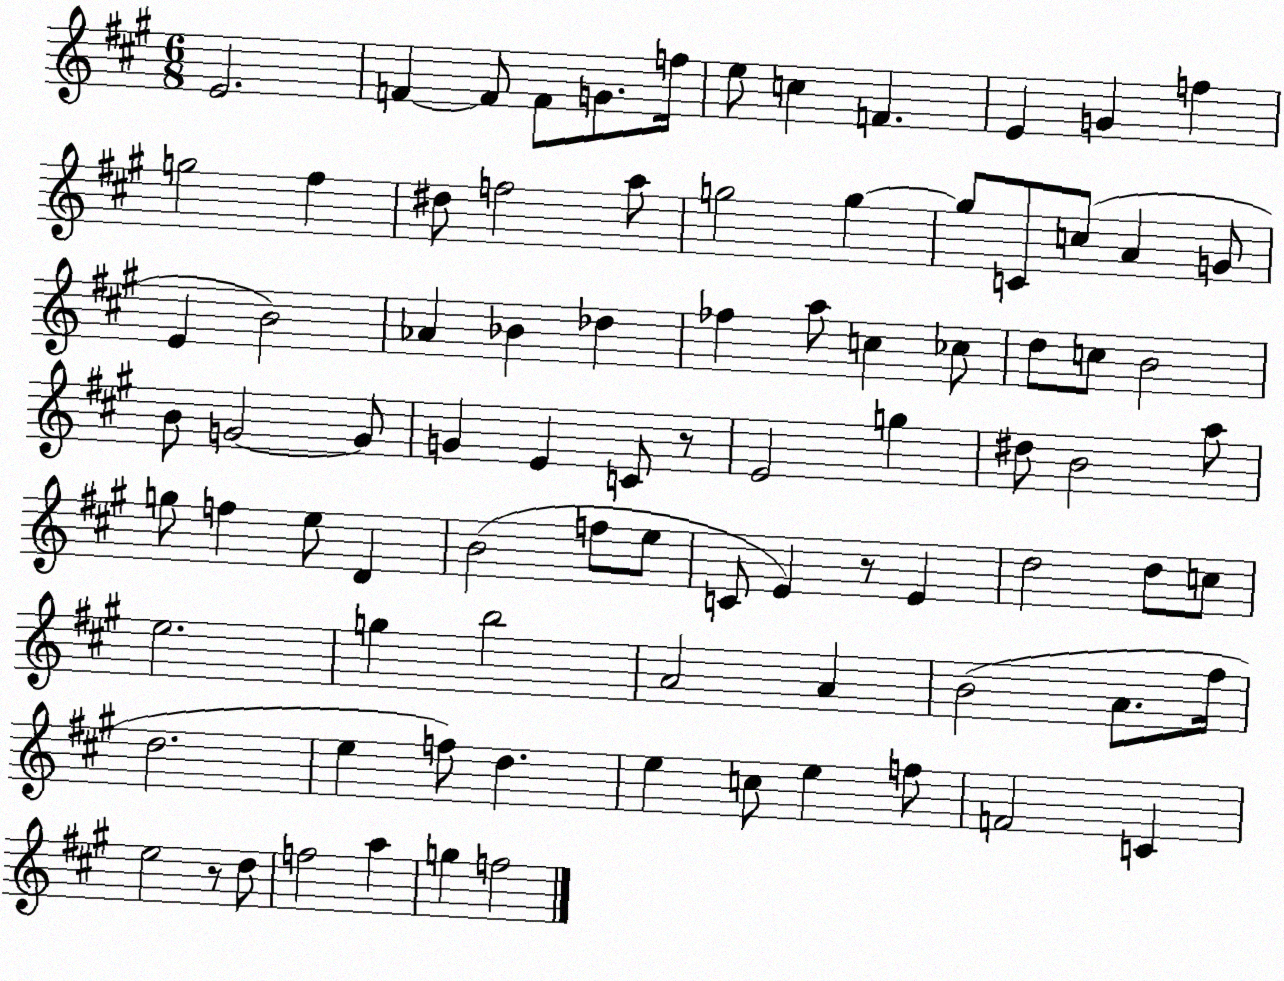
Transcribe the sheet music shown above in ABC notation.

X:1
T:
M:6/8
L:1/8
K:A
E6 | =F2- =F =F =G3/2 =f/2 | e =c2 =F3 | E2 =G2 =f2 |
=g4 f2 | ^d =f4 a | =g4 =g2- | =g =C (=c A2 =G |
E2 B4) | _A2 _B2 _d2 | _f2 a =c2 _c | d =c B4 |
B =G4- =G | =G2 E2 =C z | E4 =g2 | ^d B4 a |
=g =f2 e D2 | (B4 =f e | =C E2) z E2 | d4 d =c |
e6 | =g2 b4 | A4 A2 | (B4 A3/2 f/2 |
d6 | e2 =f) d3 | e2 =c e2 =f | =F4 =C2 |
e4 z d | =f4 a2 | =g2 =f4 |]